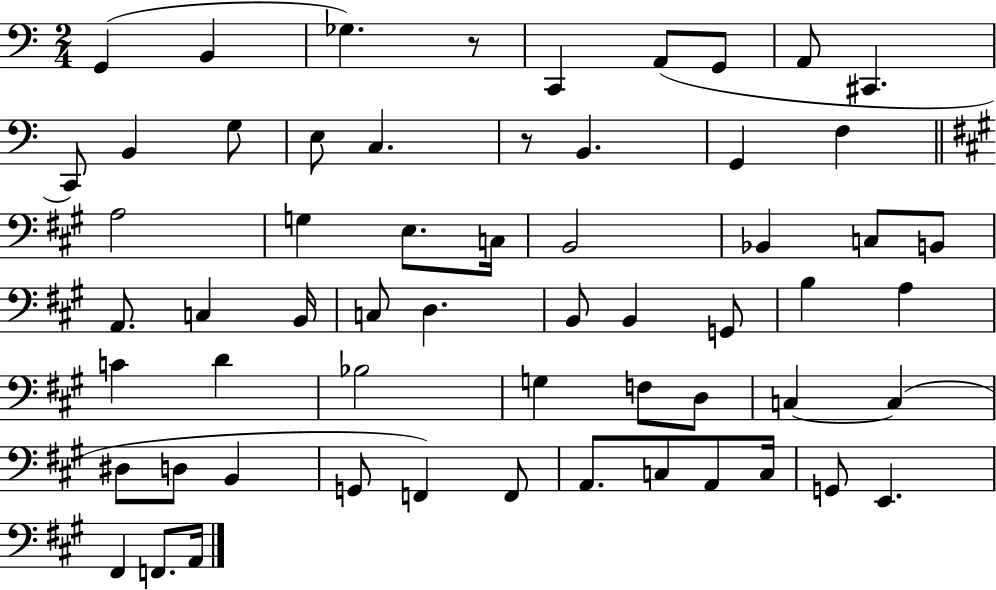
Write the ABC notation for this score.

X:1
T:
M:2/4
L:1/8
K:C clef=bass
(G,,2 B,,2 | _G,3) z | C,,2 (A,, G,, | A,, ^C,,3 |
C,,) B,,2 G, | E, C,3 | z B,,3 | G,,2 F,2 ||
K:A clef=bass
A,4 | =G,2 E,3/2 =C,/2 | B,,4 | _B,,2 =C, =B,, |
A,,3/2 =C,2 B,,/2 | =C, D,3 | B,, B,,2 =G,, | B,2 A,2 |
=C2 D2 | _B,4 | =G,2 =F, D, | =C,2- (=C,2 |
^D, =D, B,,2 | =G,, =F,,2) =F,, | A,,3/2 =C, A,, =C,/2 | =G,, E,,3 |
F,,2 =F,,3/2 A,,/2 |]